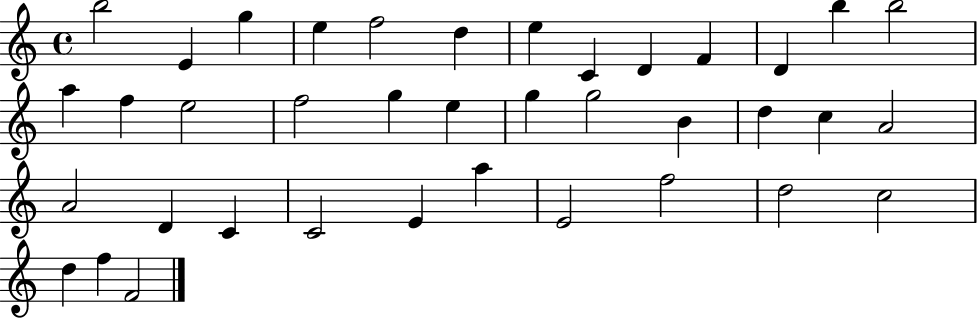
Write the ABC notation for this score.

X:1
T:
M:C
L:1/8
K:C
b4 E2 g2 | e2 f4 d2 | e2 C2 D2 F2 | D2 b2 b4 |
a2 f2 e4 | f4 g2 e2 | g2 g4 B2 | d2 c2 A4 |
A4 D2 C2 | C4 E2 a2 | E4 f4 | d4 c4 |
d2 f2 F4 |]